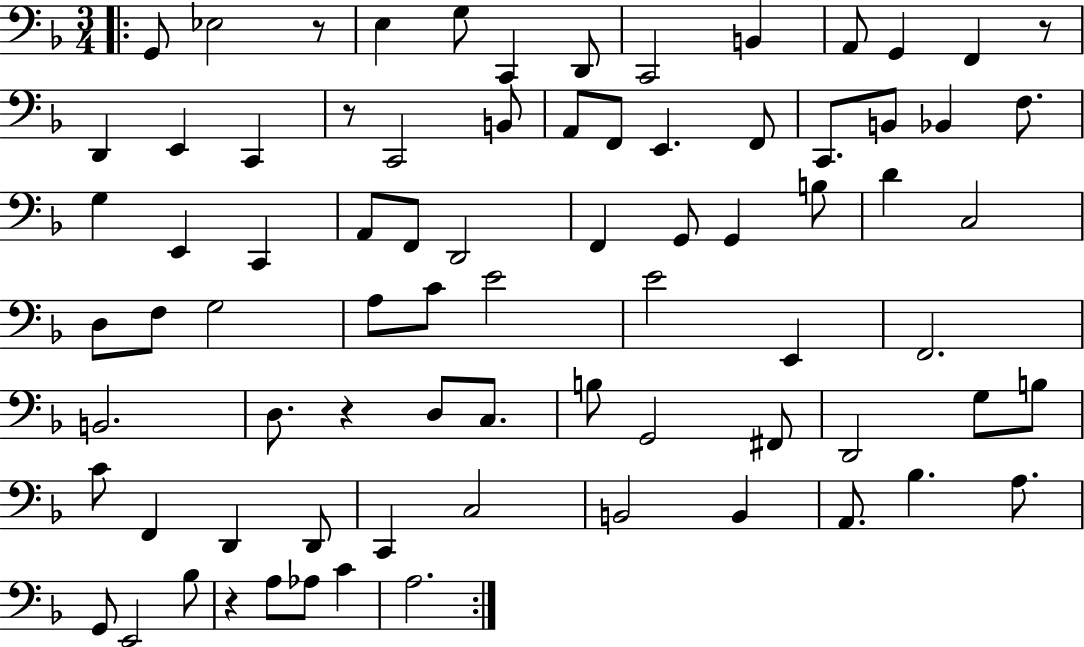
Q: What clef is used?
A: bass